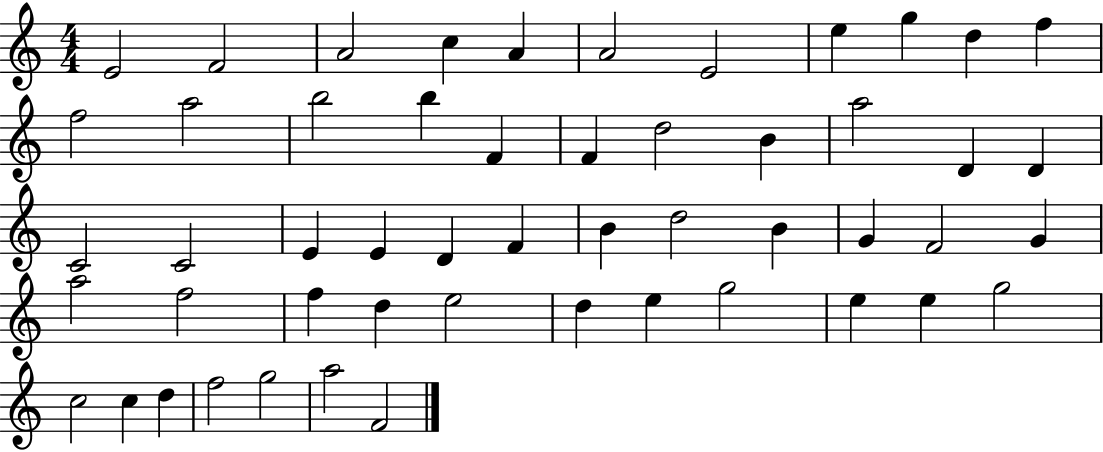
{
  \clef treble
  \numericTimeSignature
  \time 4/4
  \key c \major
  e'2 f'2 | a'2 c''4 a'4 | a'2 e'2 | e''4 g''4 d''4 f''4 | \break f''2 a''2 | b''2 b''4 f'4 | f'4 d''2 b'4 | a''2 d'4 d'4 | \break c'2 c'2 | e'4 e'4 d'4 f'4 | b'4 d''2 b'4 | g'4 f'2 g'4 | \break a''2 f''2 | f''4 d''4 e''2 | d''4 e''4 g''2 | e''4 e''4 g''2 | \break c''2 c''4 d''4 | f''2 g''2 | a''2 f'2 | \bar "|."
}